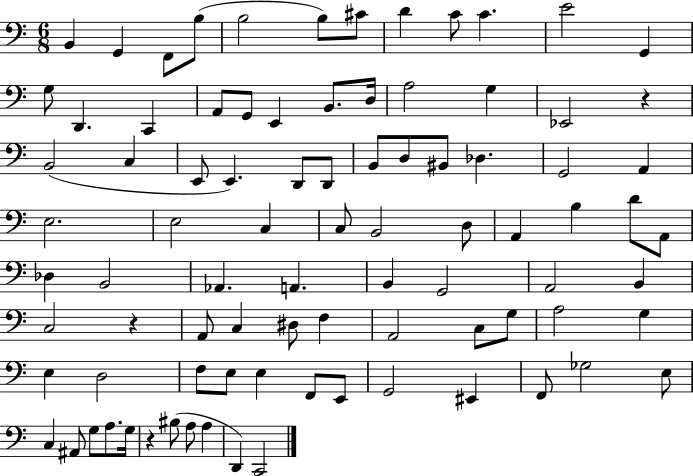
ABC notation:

X:1
T:
M:6/8
L:1/8
K:C clef=bass
B,,2 G,,2 F,, (B, | B,4 B,) ^C | D2 C C3 | E4 G,,2 |
G, D,,3 C,,2 | A,, G,, E,,2 B,,3/2 D,/2 | A,4 G,2 | _E,,4 z2 |
(B,,4 C,2 | E,, E,,3) D,, D,, | B,, D, ^B,, _D,3 | G,,4 A,,2 |
E,6 | E,4 C,2 | C, B,,4 D, | A,,2 B,2 D A,, |
_D,2 B,,4 | _A,,3 =A,,3 | B,,2 G,,4 | A,,4 B,,2 |
C,4 z2 | A,, C,2 ^D, F,2 | A,,4 C, G, | A,4 G,2 |
E,2 D,4 | F, E, E,2 F,, E,, | G,,4 ^E,,2 | F,, _G,4 E, |
C,2 ^A,, G, =A,3/2 G,/2 | z2 (^B, A, A,2 | D,,2) C,,4 |]